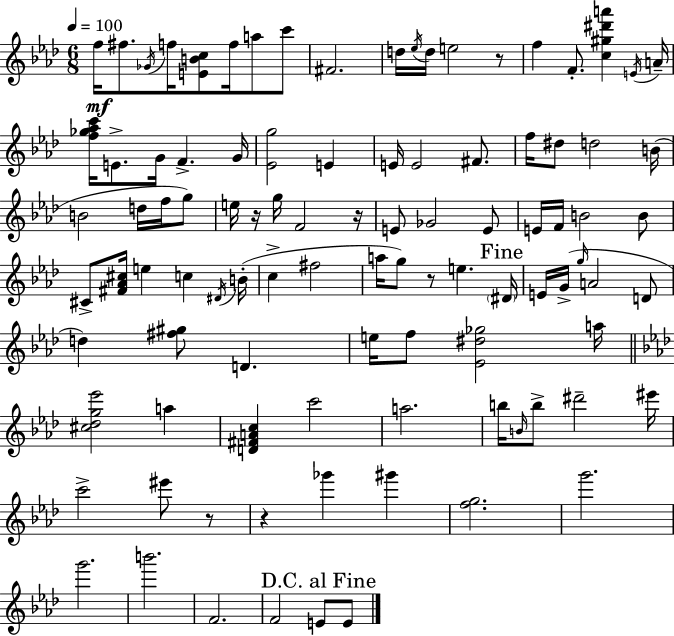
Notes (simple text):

F5/s F#5/e. {Gb4/s} F5/s [E4,B4,C5]/e F5/s A5/e C6/e F#4/h. D5/s {Eb5/s} D5/s E5/h R/e F5/q F4/e. [C5,G#5,D#6,A6]/q {E4/s} A4/s [F5,Gb5,Ab5,C6]/s E4/e. G4/s F4/q. G4/s [Eb4,G5]/h E4/q E4/s E4/h F#4/e. F5/s D#5/e D5/h B4/s B4/h D5/s F5/s G5/e E5/s R/s G5/s F4/h R/s E4/e Gb4/h E4/e E4/s F4/s B4/h B4/e C#4/e [F#4,Ab4,C#5]/s E5/q C5/q {D#4/s} B4/s C5/q F#5/h A5/s G5/e R/e E5/q. D#4/s E4/s G4/s {G5/s} A4/h D4/e D5/q [F#5,G#5]/e D4/q. E5/s F5/e [Eb4,D#5,Gb5]/h A5/s [C#5,Db5,G5,Eb6]/h A5/q [D4,F#4,A4,C5]/q C6/h A5/h. B5/s {B4/s} B5/e D#6/h E#6/s C6/h E#6/e R/e R/q Gb6/q G#6/q [F5,G5]/h. G6/h. G6/h. B6/h. F4/h. F4/h E4/e E4/e